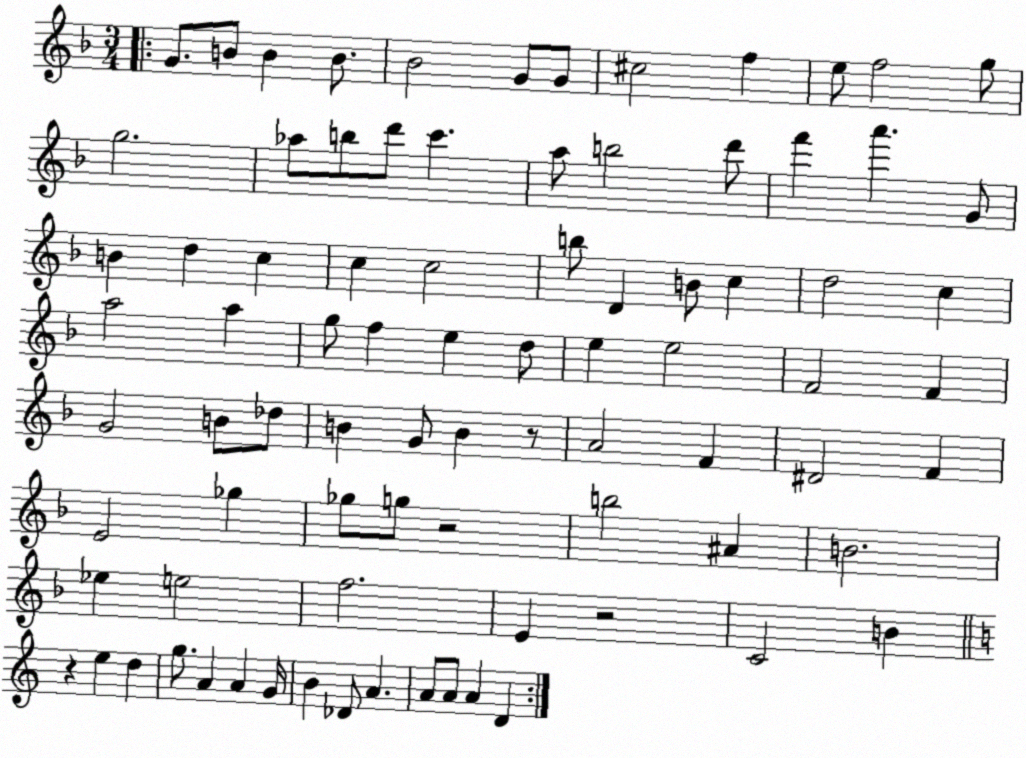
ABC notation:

X:1
T:
M:3/4
L:1/8
K:F
|: G3/2 =B =B2 =B3/2 | B4 G G | ^c4 f2 | e f4 g |
g6 | _a =b d' c'3 | a =b4 d' | f'2 a'3 G |
=B2 d2 c2 | c2 c4 | =b D2 =B c2 | d4 c2 |
a4 a2 | g f2 e2 d | e2 e4 | F4 F2 |
G4 =B _d | =B2 G =B2 z | A4 F2 | ^D4 F2 |
E4 _g2 | _g =g z4 | =b4 ^A2 | =B6 |
_e2 =e4 | f6 | E2 z4 | C4 =B2 ||
K:Am
z2 e2 d2 | g3/2 A2 A2 G/2 | B2 _D A3 | A A A2 D2 :|